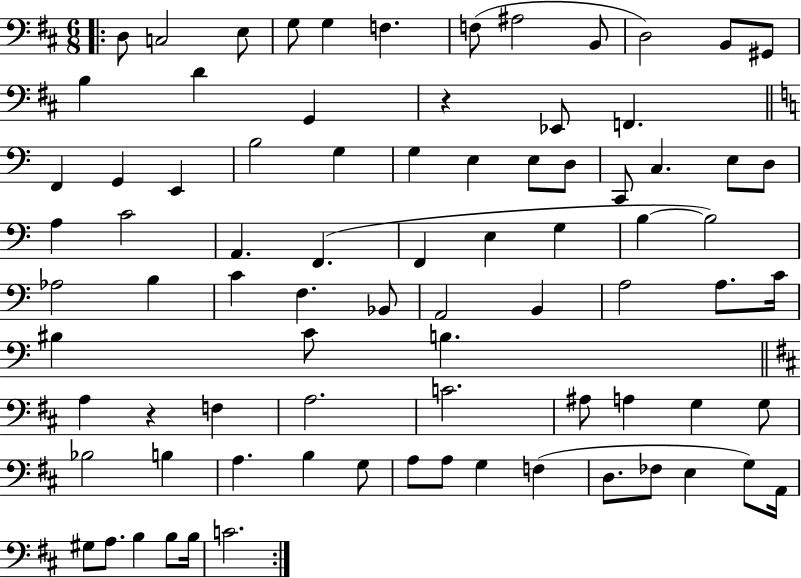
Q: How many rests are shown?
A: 2